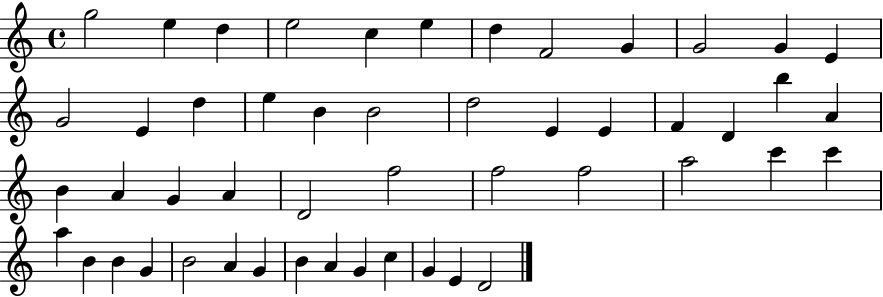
X:1
T:
M:C
L:1/8
K:C
g4 e2 d2 | e4 c2 e2 | d2 F4 G2 | G4 G2 E2 |
G4 E2 d2 | e2 B2 B4 | d4 E2 E2 | F2 D2 b2 A2 |
B2 A2 G2 A2 | D4 f4 | f4 f4 | a4 c'2 c'2 |
a2 B2 B2 G2 | B4 A2 G2 | B2 A2 G2 c2 | G2 E2 D4 |]